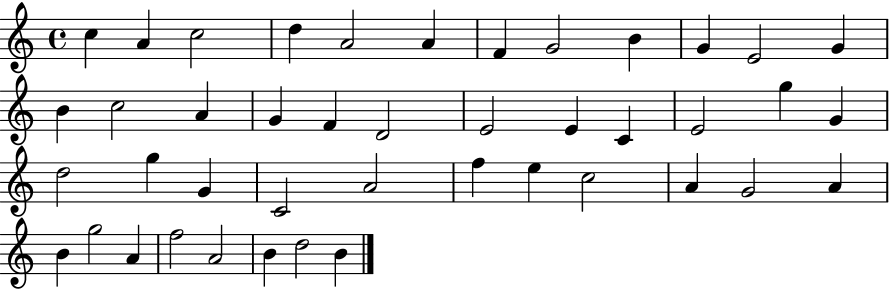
C5/q A4/q C5/h D5/q A4/h A4/q F4/q G4/h B4/q G4/q E4/h G4/q B4/q C5/h A4/q G4/q F4/q D4/h E4/h E4/q C4/q E4/h G5/q G4/q D5/h G5/q G4/q C4/h A4/h F5/q E5/q C5/h A4/q G4/h A4/q B4/q G5/h A4/q F5/h A4/h B4/q D5/h B4/q